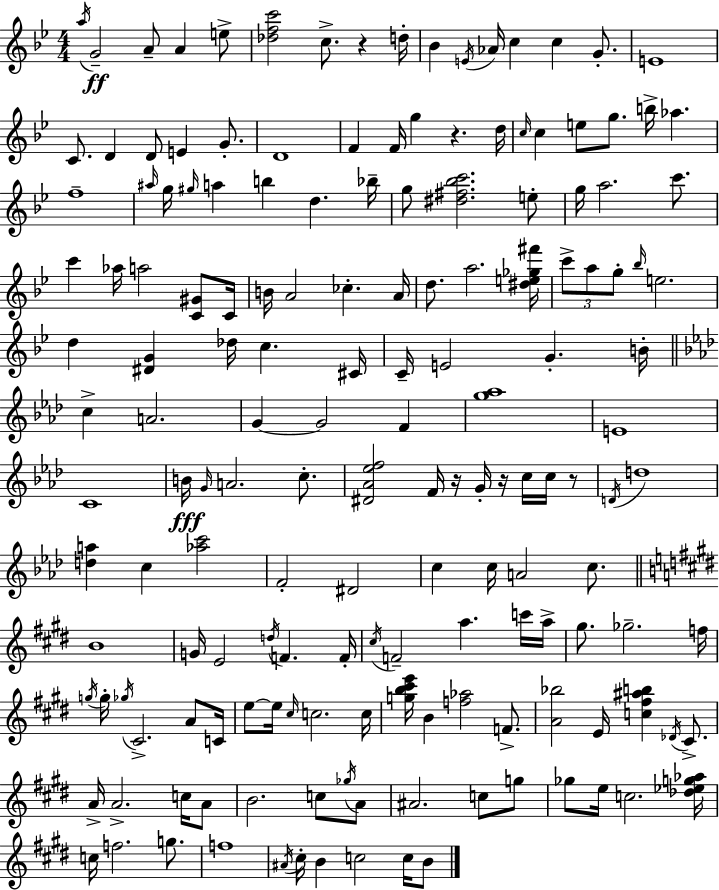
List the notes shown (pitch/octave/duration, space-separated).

{A5/s} G4/h A4/e A4/q E5/e [Db5,F5,C6]/h C5/e. R/q D5/s Bb4/q {E4/s} Ab4/s C5/q C5/q G4/e. E4/w C4/e. D4/q D4/e E4/q G4/e. D4/w F4/q F4/s G5/q R/q. D5/s {C5/s} C5/q E5/e G5/e. B5/s Ab5/q. F5/w {A#5/s} G5/s {G#5/s} A5/q B5/q D5/q. Bb5/s G5/e [D#5,F#5,Bb5,C6]/h. E5/e G5/s A5/h. C6/e. C6/q Ab5/s A5/h [C4,G#4]/e C4/s B4/s A4/h Cb5/q. A4/s D5/e. A5/h. [D#5,E5,Gb5,F#6]/s 3(C6/e A5/e G5/e) {Bb5/s} E5/h. D5/q [D#4,G4]/q Db5/s C5/q. C#4/s C4/s E4/h G4/q. B4/s C5/q A4/h. G4/q G4/h F4/q [G5,Ab5]/w E4/w C4/w B4/s {G4/s} A4/h. C5/e. [D#4,Ab4,Eb5,F5]/h F4/s R/s G4/s R/s C5/s C5/s R/e {D4/s} D5/w [D5,A5]/q C5/q [Ab5,C6]/h F4/h D#4/h C5/q C5/s A4/h C5/e. B4/w G4/s E4/h {D5/s} F4/q. F4/s {C#5/s} F4/h A5/q. C6/s A5/s G#5/e. Gb5/h. F5/s {G5/s} G5/s {Gb5/s} C#4/h. A4/e C4/s E5/e E5/s {C#5/s} C5/h. C5/s [G5,B5,C#6,E6]/s B4/q [F5,Ab5]/h F4/e. [A4,Bb5]/h E4/s [C5,F#5,A#5,B5]/q {Db4/s} C#4/e. A4/s A4/h. C5/s A4/e B4/h. C5/e {Gb5/s} A4/e A#4/h. C5/e G5/e Gb5/e E5/s C5/h. [Db5,Eb5,G5,Ab5]/s C5/s F5/h. G5/e. F5/w {A#4/s} C#5/s B4/q C5/h C5/s B4/e